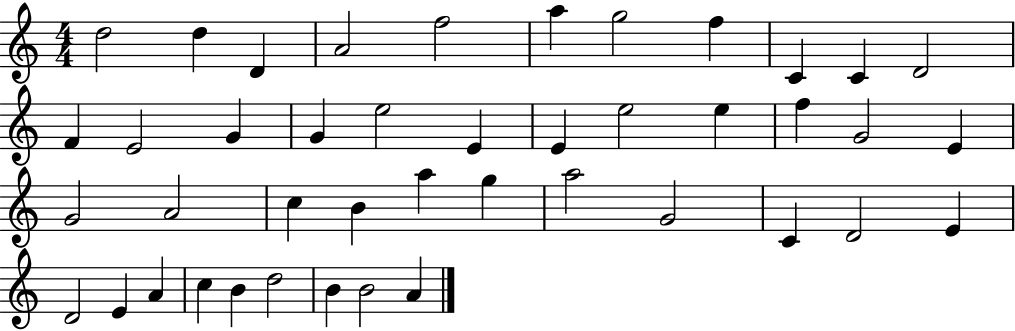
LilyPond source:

{
  \clef treble
  \numericTimeSignature
  \time 4/4
  \key c \major
  d''2 d''4 d'4 | a'2 f''2 | a''4 g''2 f''4 | c'4 c'4 d'2 | \break f'4 e'2 g'4 | g'4 e''2 e'4 | e'4 e''2 e''4 | f''4 g'2 e'4 | \break g'2 a'2 | c''4 b'4 a''4 g''4 | a''2 g'2 | c'4 d'2 e'4 | \break d'2 e'4 a'4 | c''4 b'4 d''2 | b'4 b'2 a'4 | \bar "|."
}